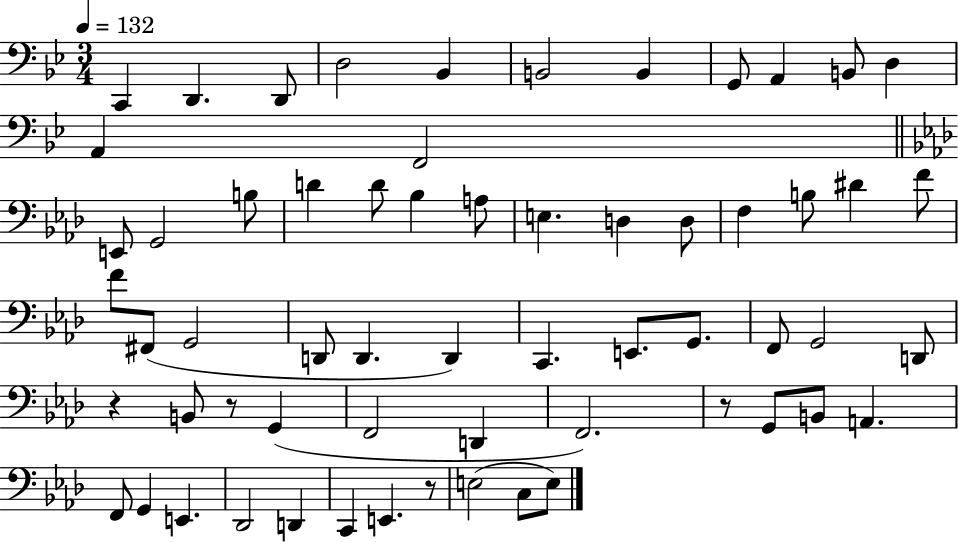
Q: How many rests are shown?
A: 4